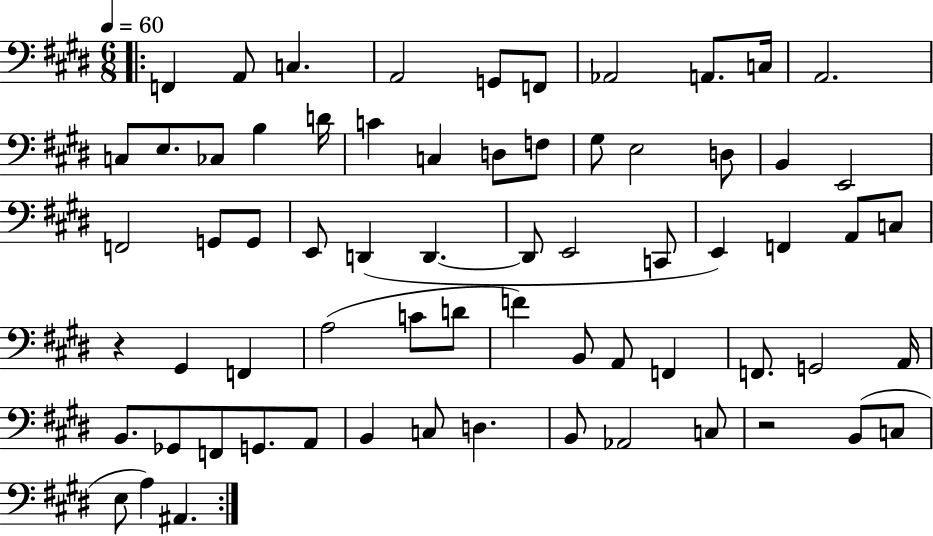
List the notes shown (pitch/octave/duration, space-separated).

F2/q A2/e C3/q. A2/h G2/e F2/e Ab2/h A2/e. C3/s A2/h. C3/e E3/e. Cb3/e B3/q D4/s C4/q C3/q D3/e F3/e G#3/e E3/h D3/e B2/q E2/h F2/h G2/e G2/e E2/e D2/q D2/q. D2/e E2/h C2/e E2/q F2/q A2/e C3/e R/q G#2/q F2/q A3/h C4/e D4/e F4/q B2/e A2/e F2/q F2/e. G2/h A2/s B2/e. Gb2/e F2/e G2/e. A2/e B2/q C3/e D3/q. B2/e Ab2/h C3/e R/h B2/e C3/e E3/e A3/q A#2/q.